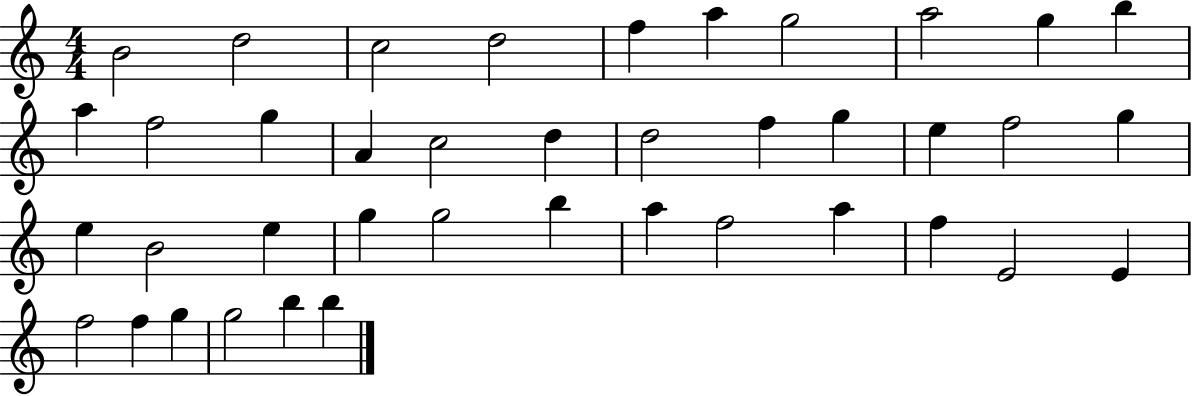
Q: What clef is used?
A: treble